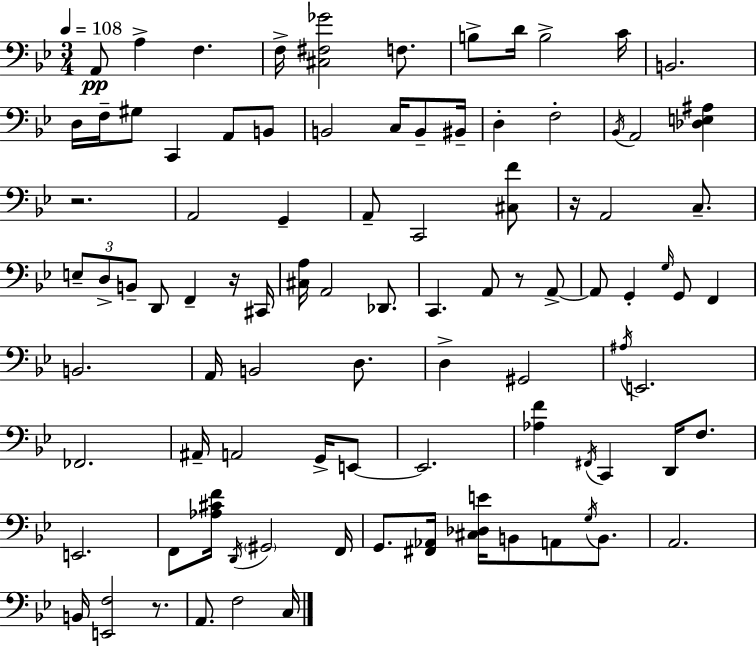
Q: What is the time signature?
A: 3/4